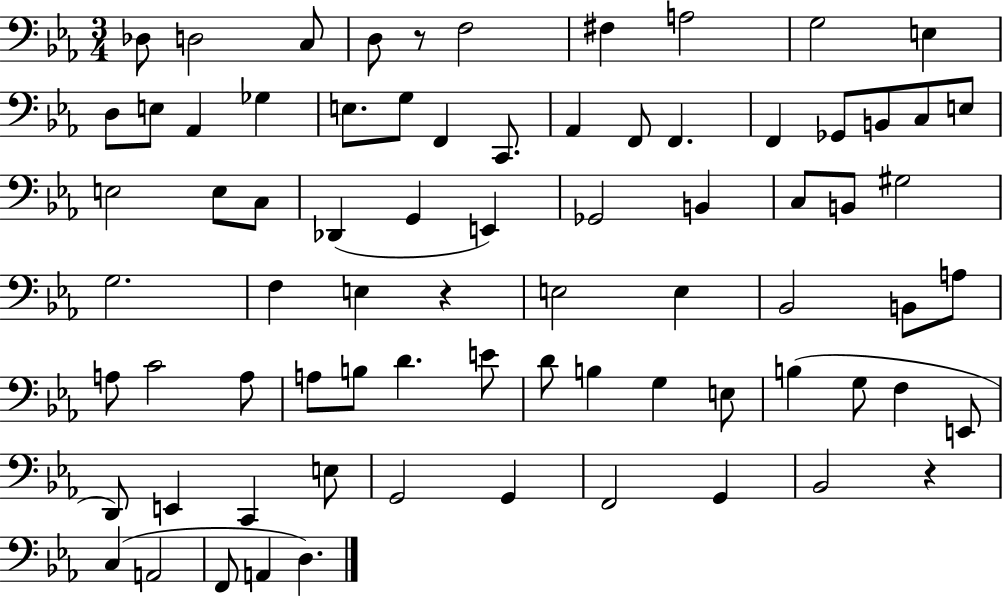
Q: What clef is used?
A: bass